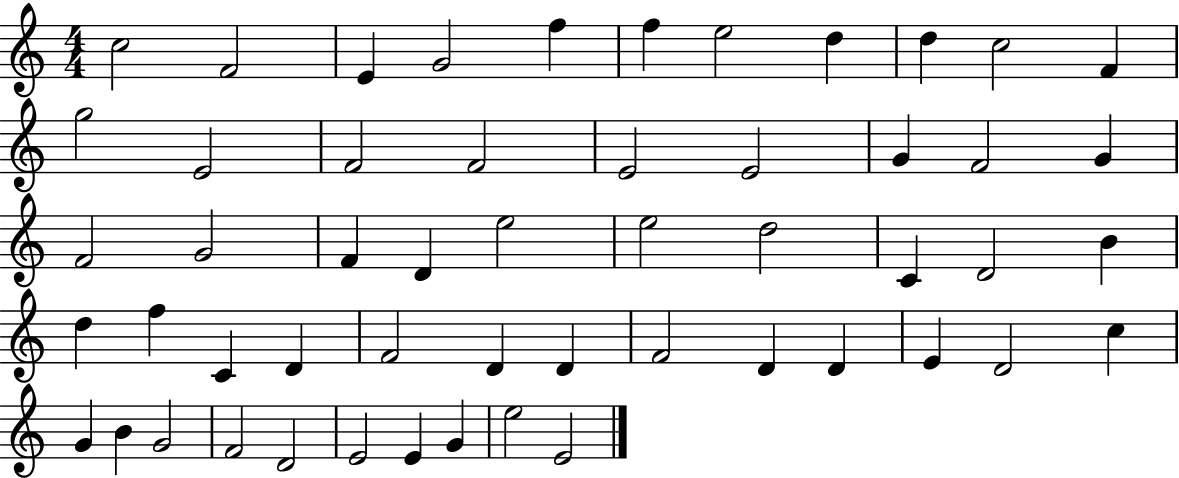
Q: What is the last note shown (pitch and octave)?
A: E4